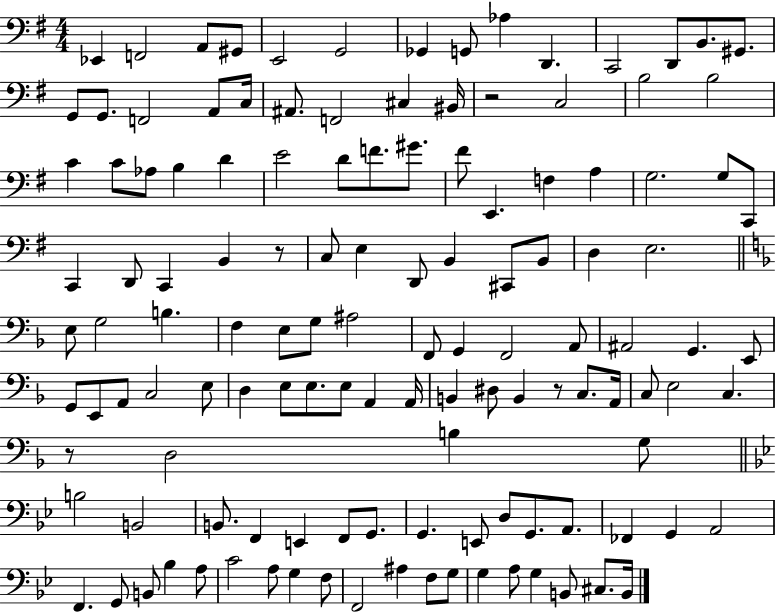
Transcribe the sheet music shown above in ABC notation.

X:1
T:
M:4/4
L:1/8
K:G clef=bass
_E,,2 =F,,4 A,, ^G,, | E,,4 G,,4 | _G,,2 =G,, _A,2 D,,3 | C,,4 D,, B,,3/2 ^G,,3/2 |
G,, G,,3/2 =F,,4 A,, C,/2 | ^A,,3/2 =F,,4 ^C,2 ^B,,/2 | z4 C,4 | B,4 B,4 |
C2 C _A, B,2 D2 | E4 D =F3/2 ^G3/2 | F E,,3 =F,2 A,2 | G,6 G, C,, |
C,,2 D,, C,,2 B,,2 z | C, E,2 D,, B,,2 ^C,, B,, | D,2 E,6 ||
K:F clef=bass
E, G,4 =B,3 | F,2 E, G, ^A,4 | F,, G,,2 F,,4 A,, | ^A,,4 G,,3 E,, |
G,, E,, A,, C,4 E, | D,2 E, E,3/2 E, A,,2 A,,/2 | =B,,2 ^D, =B,,2 z C,3/2 A,,/2 | C, E,4 C,3 |
z D,4 =B,2 G, ||
K:Bb clef=bass
=B,4 =B,,4 | =B,,3/2 F,,2 =E,,2 F,, G,,3/2 | G,,3 =E,, D, G,,3/2 A,,3/2 | _F,,2 G,,2 A,,4 |
F,,3 G,, =B,, _B,2 A, | C4 A, G,2 F, | F,,4 ^A,2 F, G, | G,2 A, G,2 =B,, ^C,3/2 =B,,/2 |]